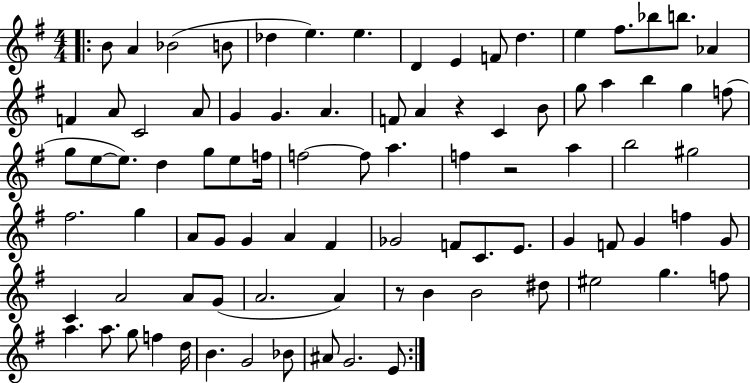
{
  \clef treble
  \numericTimeSignature
  \time 4/4
  \key g \major
  \repeat volta 2 { \bar ".|:" b'8 a'4 bes'2( b'8 | des''4 e''4.) e''4. | d'4 e'4 f'8 d''4. | e''4 fis''8. bes''8 b''8. aes'4 | \break f'4 a'8 c'2 a'8 | g'4 g'4. a'4. | f'8 a'4 r4 c'4 b'8 | g''8 a''4 b''4 g''4 f''8( | \break g''8 e''8~ e''8.) d''4 g''8 e''8 f''16 | f''2~ f''8 a''4. | f''4 r2 a''4 | b''2 gis''2 | \break fis''2. g''4 | a'8 g'8 g'4 a'4 fis'4 | ges'2 f'8 c'8. e'8. | g'4 f'8 g'4 f''4 g'8 | \break c'4 a'2 a'8 g'8( | a'2. a'4) | r8 b'4 b'2 dis''8 | eis''2 g''4. f''8 | \break a''4. a''8. g''8 f''4 d''16 | b'4. g'2 bes'8 | ais'8 g'2. e'8 | }
}